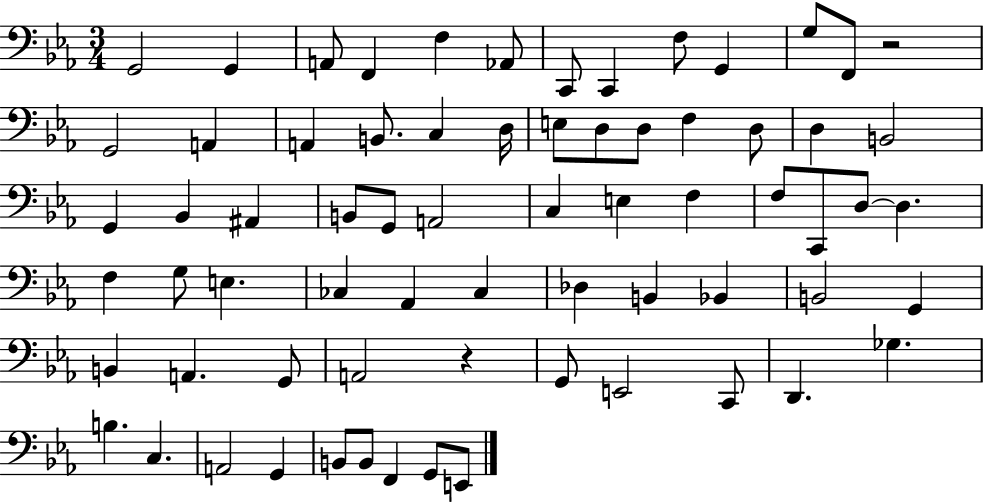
{
  \clef bass
  \numericTimeSignature
  \time 3/4
  \key ees \major
  g,2 g,4 | a,8 f,4 f4 aes,8 | c,8 c,4 f8 g,4 | g8 f,8 r2 | \break g,2 a,4 | a,4 b,8. c4 d16 | e8 d8 d8 f4 d8 | d4 b,2 | \break g,4 bes,4 ais,4 | b,8 g,8 a,2 | c4 e4 f4 | f8 c,8 d8~ d4. | \break f4 g8 e4. | ces4 aes,4 ces4 | des4 b,4 bes,4 | b,2 g,4 | \break b,4 a,4. g,8 | a,2 r4 | g,8 e,2 c,8 | d,4. ges4. | \break b4. c4. | a,2 g,4 | b,8 b,8 f,4 g,8 e,8 | \bar "|."
}